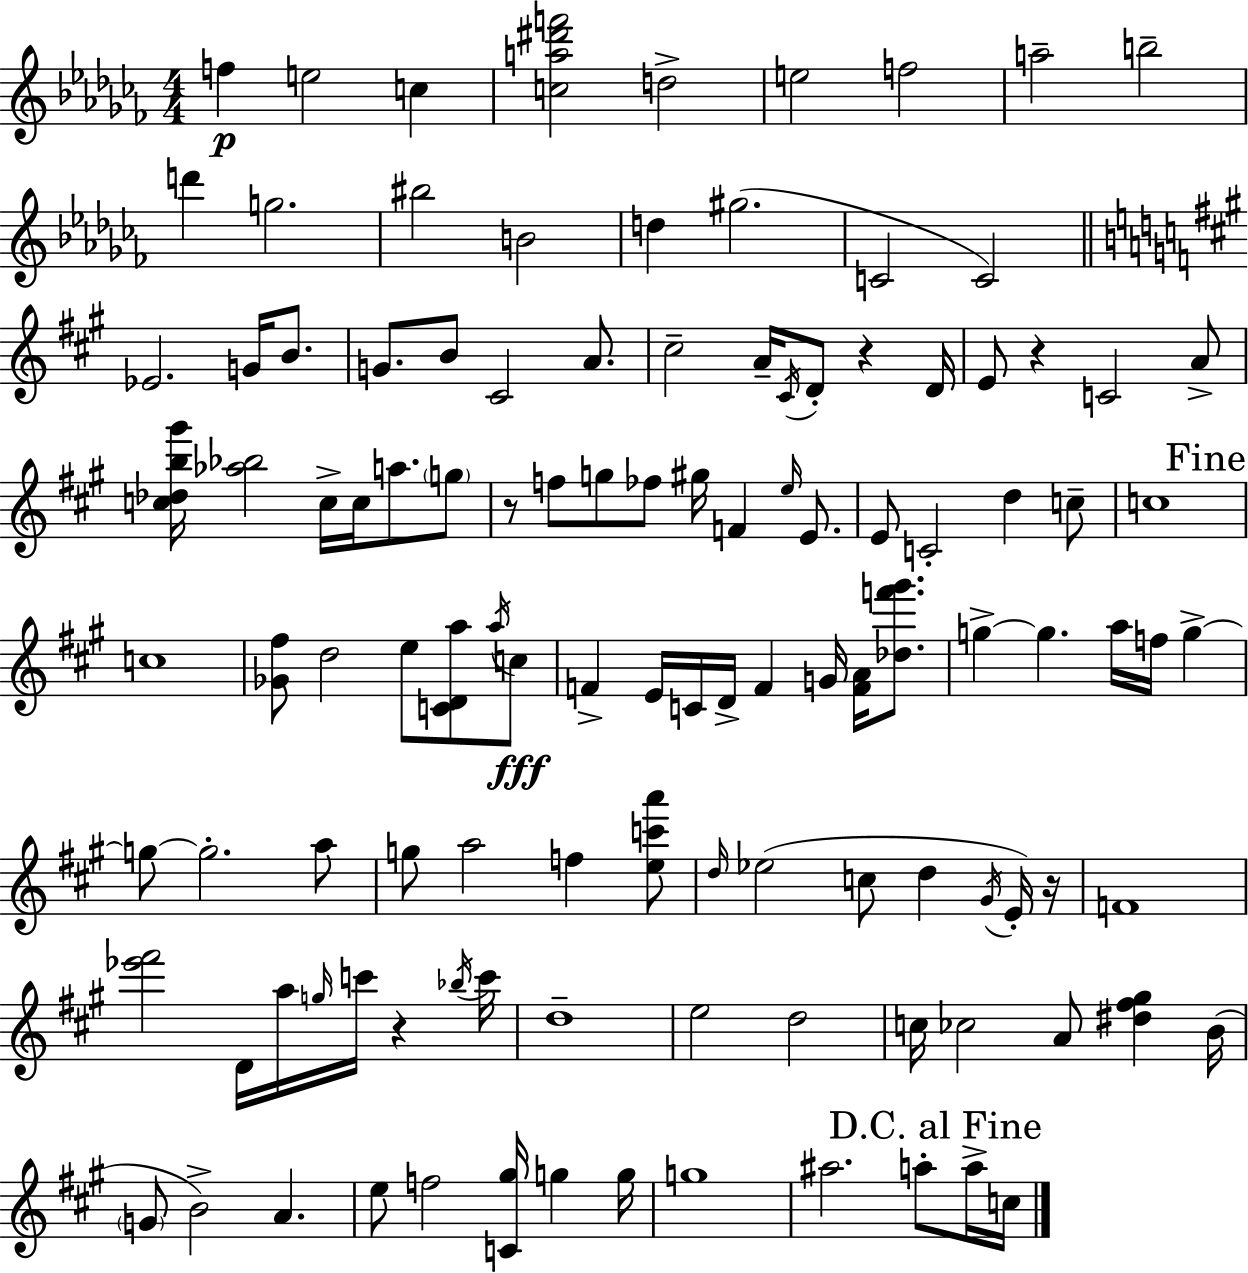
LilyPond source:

{
  \clef treble
  \numericTimeSignature
  \time 4/4
  \key aes \minor
  f''4\p e''2 c''4 | <c'' a'' dis''' f'''>2 d''2-> | e''2 f''2 | a''2-- b''2-- | \break d'''4 g''2. | bis''2 b'2 | d''4 gis''2.( | c'2 c'2) | \break \bar "||" \break \key a \major ees'2. g'16 b'8. | g'8. b'8 cis'2 a'8. | cis''2-- a'16-- \acciaccatura { cis'16 } d'8-. r4 d'16 | e'8 r4 c'2 a'8-> | \break <c'' des'' b'' gis'''>16 <aes'' bes''>2 c''16-> c''16 a''8. \parenthesize g''8 | r8 f''8 g''8 fes''8 gis''16 f'4 \grace { e''16 } e'8. | e'8 c'2-. d''4 c''8-- | c''1 | \break \once \override Score.RehearsalMark.break-visibility = #begin-of-line-invisible \once \override Score.RehearsalMark.self-alignment-X = #RIGHT \mark "Fine" c''1 | <ges' fis''>8 d''2 e''8 <c' d' a''>8 \acciaccatura { a''16 }\fff c''8 | f'4-> e'16 c'16 d'16-> f'4 g'16 <f' a'>16 <des'' f''' gis'''>8. | g''4->~ g''4. a''16 f''16 g''4->~ | \break g''8~ g''2.-. a''8 | g''8 a''2 f''4 <e'' c''' a'''>8 | \grace { d''16 } ees''2( c''8 d''4 \acciaccatura { gis'16 } e'16-.) r16 | f'1 | \break <ees''' fis'''>2 d'16 a''16 \grace { g''16 } c'''16 r4 \acciaccatura { bes''16 } c'''16 | d''1-- | e''2 d''2 | c''16 ces''2 a'8 <dis'' fis'' gis''>4 b'16( | \break \parenthesize g'8 b'2->) a'4. | e''8 f''2 <c' gis''>16 g''4 g''16 | g''1 | ais''2. a''8-. a''16-> c''16 | \break \once \override Score.RehearsalMark.break-visibility = #begin-of-line-invisible \once \override Score.RehearsalMark.self-alignment-X = #RIGHT \mark "D.C. al Fine" \bar "|."
}